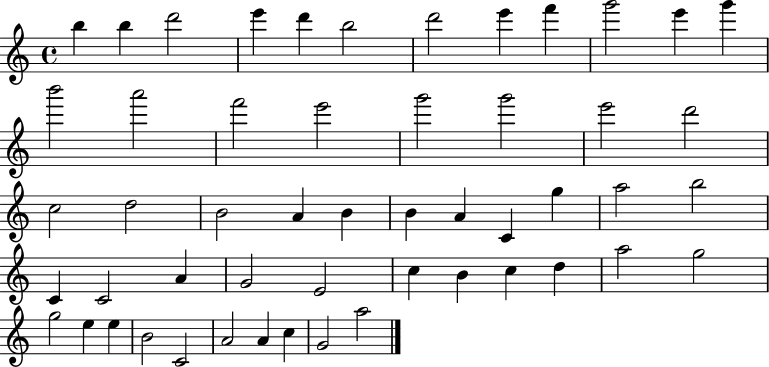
B5/q B5/q D6/h E6/q D6/q B5/h D6/h E6/q F6/q G6/h E6/q G6/q B6/h A6/h F6/h E6/h G6/h G6/h E6/h D6/h C5/h D5/h B4/h A4/q B4/q B4/q A4/q C4/q G5/q A5/h B5/h C4/q C4/h A4/q G4/h E4/h C5/q B4/q C5/q D5/q A5/h G5/h G5/h E5/q E5/q B4/h C4/h A4/h A4/q C5/q G4/h A5/h